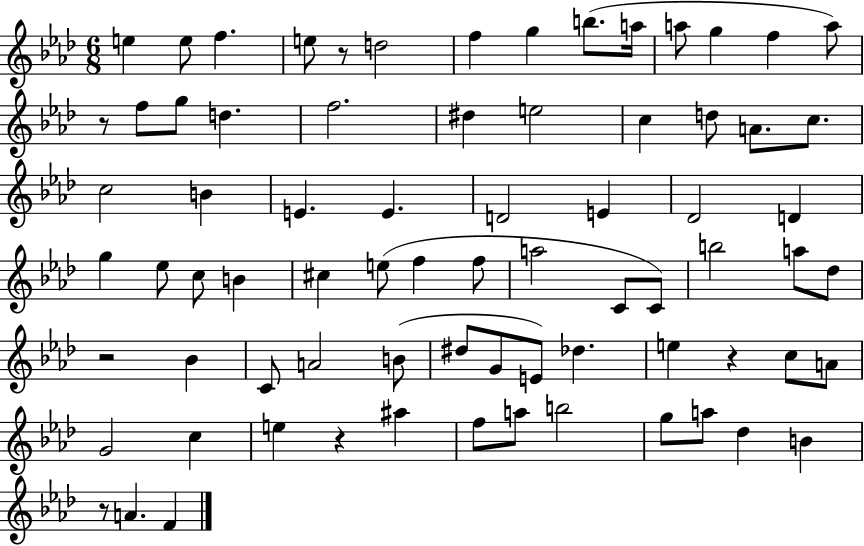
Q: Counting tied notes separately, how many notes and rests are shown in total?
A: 75